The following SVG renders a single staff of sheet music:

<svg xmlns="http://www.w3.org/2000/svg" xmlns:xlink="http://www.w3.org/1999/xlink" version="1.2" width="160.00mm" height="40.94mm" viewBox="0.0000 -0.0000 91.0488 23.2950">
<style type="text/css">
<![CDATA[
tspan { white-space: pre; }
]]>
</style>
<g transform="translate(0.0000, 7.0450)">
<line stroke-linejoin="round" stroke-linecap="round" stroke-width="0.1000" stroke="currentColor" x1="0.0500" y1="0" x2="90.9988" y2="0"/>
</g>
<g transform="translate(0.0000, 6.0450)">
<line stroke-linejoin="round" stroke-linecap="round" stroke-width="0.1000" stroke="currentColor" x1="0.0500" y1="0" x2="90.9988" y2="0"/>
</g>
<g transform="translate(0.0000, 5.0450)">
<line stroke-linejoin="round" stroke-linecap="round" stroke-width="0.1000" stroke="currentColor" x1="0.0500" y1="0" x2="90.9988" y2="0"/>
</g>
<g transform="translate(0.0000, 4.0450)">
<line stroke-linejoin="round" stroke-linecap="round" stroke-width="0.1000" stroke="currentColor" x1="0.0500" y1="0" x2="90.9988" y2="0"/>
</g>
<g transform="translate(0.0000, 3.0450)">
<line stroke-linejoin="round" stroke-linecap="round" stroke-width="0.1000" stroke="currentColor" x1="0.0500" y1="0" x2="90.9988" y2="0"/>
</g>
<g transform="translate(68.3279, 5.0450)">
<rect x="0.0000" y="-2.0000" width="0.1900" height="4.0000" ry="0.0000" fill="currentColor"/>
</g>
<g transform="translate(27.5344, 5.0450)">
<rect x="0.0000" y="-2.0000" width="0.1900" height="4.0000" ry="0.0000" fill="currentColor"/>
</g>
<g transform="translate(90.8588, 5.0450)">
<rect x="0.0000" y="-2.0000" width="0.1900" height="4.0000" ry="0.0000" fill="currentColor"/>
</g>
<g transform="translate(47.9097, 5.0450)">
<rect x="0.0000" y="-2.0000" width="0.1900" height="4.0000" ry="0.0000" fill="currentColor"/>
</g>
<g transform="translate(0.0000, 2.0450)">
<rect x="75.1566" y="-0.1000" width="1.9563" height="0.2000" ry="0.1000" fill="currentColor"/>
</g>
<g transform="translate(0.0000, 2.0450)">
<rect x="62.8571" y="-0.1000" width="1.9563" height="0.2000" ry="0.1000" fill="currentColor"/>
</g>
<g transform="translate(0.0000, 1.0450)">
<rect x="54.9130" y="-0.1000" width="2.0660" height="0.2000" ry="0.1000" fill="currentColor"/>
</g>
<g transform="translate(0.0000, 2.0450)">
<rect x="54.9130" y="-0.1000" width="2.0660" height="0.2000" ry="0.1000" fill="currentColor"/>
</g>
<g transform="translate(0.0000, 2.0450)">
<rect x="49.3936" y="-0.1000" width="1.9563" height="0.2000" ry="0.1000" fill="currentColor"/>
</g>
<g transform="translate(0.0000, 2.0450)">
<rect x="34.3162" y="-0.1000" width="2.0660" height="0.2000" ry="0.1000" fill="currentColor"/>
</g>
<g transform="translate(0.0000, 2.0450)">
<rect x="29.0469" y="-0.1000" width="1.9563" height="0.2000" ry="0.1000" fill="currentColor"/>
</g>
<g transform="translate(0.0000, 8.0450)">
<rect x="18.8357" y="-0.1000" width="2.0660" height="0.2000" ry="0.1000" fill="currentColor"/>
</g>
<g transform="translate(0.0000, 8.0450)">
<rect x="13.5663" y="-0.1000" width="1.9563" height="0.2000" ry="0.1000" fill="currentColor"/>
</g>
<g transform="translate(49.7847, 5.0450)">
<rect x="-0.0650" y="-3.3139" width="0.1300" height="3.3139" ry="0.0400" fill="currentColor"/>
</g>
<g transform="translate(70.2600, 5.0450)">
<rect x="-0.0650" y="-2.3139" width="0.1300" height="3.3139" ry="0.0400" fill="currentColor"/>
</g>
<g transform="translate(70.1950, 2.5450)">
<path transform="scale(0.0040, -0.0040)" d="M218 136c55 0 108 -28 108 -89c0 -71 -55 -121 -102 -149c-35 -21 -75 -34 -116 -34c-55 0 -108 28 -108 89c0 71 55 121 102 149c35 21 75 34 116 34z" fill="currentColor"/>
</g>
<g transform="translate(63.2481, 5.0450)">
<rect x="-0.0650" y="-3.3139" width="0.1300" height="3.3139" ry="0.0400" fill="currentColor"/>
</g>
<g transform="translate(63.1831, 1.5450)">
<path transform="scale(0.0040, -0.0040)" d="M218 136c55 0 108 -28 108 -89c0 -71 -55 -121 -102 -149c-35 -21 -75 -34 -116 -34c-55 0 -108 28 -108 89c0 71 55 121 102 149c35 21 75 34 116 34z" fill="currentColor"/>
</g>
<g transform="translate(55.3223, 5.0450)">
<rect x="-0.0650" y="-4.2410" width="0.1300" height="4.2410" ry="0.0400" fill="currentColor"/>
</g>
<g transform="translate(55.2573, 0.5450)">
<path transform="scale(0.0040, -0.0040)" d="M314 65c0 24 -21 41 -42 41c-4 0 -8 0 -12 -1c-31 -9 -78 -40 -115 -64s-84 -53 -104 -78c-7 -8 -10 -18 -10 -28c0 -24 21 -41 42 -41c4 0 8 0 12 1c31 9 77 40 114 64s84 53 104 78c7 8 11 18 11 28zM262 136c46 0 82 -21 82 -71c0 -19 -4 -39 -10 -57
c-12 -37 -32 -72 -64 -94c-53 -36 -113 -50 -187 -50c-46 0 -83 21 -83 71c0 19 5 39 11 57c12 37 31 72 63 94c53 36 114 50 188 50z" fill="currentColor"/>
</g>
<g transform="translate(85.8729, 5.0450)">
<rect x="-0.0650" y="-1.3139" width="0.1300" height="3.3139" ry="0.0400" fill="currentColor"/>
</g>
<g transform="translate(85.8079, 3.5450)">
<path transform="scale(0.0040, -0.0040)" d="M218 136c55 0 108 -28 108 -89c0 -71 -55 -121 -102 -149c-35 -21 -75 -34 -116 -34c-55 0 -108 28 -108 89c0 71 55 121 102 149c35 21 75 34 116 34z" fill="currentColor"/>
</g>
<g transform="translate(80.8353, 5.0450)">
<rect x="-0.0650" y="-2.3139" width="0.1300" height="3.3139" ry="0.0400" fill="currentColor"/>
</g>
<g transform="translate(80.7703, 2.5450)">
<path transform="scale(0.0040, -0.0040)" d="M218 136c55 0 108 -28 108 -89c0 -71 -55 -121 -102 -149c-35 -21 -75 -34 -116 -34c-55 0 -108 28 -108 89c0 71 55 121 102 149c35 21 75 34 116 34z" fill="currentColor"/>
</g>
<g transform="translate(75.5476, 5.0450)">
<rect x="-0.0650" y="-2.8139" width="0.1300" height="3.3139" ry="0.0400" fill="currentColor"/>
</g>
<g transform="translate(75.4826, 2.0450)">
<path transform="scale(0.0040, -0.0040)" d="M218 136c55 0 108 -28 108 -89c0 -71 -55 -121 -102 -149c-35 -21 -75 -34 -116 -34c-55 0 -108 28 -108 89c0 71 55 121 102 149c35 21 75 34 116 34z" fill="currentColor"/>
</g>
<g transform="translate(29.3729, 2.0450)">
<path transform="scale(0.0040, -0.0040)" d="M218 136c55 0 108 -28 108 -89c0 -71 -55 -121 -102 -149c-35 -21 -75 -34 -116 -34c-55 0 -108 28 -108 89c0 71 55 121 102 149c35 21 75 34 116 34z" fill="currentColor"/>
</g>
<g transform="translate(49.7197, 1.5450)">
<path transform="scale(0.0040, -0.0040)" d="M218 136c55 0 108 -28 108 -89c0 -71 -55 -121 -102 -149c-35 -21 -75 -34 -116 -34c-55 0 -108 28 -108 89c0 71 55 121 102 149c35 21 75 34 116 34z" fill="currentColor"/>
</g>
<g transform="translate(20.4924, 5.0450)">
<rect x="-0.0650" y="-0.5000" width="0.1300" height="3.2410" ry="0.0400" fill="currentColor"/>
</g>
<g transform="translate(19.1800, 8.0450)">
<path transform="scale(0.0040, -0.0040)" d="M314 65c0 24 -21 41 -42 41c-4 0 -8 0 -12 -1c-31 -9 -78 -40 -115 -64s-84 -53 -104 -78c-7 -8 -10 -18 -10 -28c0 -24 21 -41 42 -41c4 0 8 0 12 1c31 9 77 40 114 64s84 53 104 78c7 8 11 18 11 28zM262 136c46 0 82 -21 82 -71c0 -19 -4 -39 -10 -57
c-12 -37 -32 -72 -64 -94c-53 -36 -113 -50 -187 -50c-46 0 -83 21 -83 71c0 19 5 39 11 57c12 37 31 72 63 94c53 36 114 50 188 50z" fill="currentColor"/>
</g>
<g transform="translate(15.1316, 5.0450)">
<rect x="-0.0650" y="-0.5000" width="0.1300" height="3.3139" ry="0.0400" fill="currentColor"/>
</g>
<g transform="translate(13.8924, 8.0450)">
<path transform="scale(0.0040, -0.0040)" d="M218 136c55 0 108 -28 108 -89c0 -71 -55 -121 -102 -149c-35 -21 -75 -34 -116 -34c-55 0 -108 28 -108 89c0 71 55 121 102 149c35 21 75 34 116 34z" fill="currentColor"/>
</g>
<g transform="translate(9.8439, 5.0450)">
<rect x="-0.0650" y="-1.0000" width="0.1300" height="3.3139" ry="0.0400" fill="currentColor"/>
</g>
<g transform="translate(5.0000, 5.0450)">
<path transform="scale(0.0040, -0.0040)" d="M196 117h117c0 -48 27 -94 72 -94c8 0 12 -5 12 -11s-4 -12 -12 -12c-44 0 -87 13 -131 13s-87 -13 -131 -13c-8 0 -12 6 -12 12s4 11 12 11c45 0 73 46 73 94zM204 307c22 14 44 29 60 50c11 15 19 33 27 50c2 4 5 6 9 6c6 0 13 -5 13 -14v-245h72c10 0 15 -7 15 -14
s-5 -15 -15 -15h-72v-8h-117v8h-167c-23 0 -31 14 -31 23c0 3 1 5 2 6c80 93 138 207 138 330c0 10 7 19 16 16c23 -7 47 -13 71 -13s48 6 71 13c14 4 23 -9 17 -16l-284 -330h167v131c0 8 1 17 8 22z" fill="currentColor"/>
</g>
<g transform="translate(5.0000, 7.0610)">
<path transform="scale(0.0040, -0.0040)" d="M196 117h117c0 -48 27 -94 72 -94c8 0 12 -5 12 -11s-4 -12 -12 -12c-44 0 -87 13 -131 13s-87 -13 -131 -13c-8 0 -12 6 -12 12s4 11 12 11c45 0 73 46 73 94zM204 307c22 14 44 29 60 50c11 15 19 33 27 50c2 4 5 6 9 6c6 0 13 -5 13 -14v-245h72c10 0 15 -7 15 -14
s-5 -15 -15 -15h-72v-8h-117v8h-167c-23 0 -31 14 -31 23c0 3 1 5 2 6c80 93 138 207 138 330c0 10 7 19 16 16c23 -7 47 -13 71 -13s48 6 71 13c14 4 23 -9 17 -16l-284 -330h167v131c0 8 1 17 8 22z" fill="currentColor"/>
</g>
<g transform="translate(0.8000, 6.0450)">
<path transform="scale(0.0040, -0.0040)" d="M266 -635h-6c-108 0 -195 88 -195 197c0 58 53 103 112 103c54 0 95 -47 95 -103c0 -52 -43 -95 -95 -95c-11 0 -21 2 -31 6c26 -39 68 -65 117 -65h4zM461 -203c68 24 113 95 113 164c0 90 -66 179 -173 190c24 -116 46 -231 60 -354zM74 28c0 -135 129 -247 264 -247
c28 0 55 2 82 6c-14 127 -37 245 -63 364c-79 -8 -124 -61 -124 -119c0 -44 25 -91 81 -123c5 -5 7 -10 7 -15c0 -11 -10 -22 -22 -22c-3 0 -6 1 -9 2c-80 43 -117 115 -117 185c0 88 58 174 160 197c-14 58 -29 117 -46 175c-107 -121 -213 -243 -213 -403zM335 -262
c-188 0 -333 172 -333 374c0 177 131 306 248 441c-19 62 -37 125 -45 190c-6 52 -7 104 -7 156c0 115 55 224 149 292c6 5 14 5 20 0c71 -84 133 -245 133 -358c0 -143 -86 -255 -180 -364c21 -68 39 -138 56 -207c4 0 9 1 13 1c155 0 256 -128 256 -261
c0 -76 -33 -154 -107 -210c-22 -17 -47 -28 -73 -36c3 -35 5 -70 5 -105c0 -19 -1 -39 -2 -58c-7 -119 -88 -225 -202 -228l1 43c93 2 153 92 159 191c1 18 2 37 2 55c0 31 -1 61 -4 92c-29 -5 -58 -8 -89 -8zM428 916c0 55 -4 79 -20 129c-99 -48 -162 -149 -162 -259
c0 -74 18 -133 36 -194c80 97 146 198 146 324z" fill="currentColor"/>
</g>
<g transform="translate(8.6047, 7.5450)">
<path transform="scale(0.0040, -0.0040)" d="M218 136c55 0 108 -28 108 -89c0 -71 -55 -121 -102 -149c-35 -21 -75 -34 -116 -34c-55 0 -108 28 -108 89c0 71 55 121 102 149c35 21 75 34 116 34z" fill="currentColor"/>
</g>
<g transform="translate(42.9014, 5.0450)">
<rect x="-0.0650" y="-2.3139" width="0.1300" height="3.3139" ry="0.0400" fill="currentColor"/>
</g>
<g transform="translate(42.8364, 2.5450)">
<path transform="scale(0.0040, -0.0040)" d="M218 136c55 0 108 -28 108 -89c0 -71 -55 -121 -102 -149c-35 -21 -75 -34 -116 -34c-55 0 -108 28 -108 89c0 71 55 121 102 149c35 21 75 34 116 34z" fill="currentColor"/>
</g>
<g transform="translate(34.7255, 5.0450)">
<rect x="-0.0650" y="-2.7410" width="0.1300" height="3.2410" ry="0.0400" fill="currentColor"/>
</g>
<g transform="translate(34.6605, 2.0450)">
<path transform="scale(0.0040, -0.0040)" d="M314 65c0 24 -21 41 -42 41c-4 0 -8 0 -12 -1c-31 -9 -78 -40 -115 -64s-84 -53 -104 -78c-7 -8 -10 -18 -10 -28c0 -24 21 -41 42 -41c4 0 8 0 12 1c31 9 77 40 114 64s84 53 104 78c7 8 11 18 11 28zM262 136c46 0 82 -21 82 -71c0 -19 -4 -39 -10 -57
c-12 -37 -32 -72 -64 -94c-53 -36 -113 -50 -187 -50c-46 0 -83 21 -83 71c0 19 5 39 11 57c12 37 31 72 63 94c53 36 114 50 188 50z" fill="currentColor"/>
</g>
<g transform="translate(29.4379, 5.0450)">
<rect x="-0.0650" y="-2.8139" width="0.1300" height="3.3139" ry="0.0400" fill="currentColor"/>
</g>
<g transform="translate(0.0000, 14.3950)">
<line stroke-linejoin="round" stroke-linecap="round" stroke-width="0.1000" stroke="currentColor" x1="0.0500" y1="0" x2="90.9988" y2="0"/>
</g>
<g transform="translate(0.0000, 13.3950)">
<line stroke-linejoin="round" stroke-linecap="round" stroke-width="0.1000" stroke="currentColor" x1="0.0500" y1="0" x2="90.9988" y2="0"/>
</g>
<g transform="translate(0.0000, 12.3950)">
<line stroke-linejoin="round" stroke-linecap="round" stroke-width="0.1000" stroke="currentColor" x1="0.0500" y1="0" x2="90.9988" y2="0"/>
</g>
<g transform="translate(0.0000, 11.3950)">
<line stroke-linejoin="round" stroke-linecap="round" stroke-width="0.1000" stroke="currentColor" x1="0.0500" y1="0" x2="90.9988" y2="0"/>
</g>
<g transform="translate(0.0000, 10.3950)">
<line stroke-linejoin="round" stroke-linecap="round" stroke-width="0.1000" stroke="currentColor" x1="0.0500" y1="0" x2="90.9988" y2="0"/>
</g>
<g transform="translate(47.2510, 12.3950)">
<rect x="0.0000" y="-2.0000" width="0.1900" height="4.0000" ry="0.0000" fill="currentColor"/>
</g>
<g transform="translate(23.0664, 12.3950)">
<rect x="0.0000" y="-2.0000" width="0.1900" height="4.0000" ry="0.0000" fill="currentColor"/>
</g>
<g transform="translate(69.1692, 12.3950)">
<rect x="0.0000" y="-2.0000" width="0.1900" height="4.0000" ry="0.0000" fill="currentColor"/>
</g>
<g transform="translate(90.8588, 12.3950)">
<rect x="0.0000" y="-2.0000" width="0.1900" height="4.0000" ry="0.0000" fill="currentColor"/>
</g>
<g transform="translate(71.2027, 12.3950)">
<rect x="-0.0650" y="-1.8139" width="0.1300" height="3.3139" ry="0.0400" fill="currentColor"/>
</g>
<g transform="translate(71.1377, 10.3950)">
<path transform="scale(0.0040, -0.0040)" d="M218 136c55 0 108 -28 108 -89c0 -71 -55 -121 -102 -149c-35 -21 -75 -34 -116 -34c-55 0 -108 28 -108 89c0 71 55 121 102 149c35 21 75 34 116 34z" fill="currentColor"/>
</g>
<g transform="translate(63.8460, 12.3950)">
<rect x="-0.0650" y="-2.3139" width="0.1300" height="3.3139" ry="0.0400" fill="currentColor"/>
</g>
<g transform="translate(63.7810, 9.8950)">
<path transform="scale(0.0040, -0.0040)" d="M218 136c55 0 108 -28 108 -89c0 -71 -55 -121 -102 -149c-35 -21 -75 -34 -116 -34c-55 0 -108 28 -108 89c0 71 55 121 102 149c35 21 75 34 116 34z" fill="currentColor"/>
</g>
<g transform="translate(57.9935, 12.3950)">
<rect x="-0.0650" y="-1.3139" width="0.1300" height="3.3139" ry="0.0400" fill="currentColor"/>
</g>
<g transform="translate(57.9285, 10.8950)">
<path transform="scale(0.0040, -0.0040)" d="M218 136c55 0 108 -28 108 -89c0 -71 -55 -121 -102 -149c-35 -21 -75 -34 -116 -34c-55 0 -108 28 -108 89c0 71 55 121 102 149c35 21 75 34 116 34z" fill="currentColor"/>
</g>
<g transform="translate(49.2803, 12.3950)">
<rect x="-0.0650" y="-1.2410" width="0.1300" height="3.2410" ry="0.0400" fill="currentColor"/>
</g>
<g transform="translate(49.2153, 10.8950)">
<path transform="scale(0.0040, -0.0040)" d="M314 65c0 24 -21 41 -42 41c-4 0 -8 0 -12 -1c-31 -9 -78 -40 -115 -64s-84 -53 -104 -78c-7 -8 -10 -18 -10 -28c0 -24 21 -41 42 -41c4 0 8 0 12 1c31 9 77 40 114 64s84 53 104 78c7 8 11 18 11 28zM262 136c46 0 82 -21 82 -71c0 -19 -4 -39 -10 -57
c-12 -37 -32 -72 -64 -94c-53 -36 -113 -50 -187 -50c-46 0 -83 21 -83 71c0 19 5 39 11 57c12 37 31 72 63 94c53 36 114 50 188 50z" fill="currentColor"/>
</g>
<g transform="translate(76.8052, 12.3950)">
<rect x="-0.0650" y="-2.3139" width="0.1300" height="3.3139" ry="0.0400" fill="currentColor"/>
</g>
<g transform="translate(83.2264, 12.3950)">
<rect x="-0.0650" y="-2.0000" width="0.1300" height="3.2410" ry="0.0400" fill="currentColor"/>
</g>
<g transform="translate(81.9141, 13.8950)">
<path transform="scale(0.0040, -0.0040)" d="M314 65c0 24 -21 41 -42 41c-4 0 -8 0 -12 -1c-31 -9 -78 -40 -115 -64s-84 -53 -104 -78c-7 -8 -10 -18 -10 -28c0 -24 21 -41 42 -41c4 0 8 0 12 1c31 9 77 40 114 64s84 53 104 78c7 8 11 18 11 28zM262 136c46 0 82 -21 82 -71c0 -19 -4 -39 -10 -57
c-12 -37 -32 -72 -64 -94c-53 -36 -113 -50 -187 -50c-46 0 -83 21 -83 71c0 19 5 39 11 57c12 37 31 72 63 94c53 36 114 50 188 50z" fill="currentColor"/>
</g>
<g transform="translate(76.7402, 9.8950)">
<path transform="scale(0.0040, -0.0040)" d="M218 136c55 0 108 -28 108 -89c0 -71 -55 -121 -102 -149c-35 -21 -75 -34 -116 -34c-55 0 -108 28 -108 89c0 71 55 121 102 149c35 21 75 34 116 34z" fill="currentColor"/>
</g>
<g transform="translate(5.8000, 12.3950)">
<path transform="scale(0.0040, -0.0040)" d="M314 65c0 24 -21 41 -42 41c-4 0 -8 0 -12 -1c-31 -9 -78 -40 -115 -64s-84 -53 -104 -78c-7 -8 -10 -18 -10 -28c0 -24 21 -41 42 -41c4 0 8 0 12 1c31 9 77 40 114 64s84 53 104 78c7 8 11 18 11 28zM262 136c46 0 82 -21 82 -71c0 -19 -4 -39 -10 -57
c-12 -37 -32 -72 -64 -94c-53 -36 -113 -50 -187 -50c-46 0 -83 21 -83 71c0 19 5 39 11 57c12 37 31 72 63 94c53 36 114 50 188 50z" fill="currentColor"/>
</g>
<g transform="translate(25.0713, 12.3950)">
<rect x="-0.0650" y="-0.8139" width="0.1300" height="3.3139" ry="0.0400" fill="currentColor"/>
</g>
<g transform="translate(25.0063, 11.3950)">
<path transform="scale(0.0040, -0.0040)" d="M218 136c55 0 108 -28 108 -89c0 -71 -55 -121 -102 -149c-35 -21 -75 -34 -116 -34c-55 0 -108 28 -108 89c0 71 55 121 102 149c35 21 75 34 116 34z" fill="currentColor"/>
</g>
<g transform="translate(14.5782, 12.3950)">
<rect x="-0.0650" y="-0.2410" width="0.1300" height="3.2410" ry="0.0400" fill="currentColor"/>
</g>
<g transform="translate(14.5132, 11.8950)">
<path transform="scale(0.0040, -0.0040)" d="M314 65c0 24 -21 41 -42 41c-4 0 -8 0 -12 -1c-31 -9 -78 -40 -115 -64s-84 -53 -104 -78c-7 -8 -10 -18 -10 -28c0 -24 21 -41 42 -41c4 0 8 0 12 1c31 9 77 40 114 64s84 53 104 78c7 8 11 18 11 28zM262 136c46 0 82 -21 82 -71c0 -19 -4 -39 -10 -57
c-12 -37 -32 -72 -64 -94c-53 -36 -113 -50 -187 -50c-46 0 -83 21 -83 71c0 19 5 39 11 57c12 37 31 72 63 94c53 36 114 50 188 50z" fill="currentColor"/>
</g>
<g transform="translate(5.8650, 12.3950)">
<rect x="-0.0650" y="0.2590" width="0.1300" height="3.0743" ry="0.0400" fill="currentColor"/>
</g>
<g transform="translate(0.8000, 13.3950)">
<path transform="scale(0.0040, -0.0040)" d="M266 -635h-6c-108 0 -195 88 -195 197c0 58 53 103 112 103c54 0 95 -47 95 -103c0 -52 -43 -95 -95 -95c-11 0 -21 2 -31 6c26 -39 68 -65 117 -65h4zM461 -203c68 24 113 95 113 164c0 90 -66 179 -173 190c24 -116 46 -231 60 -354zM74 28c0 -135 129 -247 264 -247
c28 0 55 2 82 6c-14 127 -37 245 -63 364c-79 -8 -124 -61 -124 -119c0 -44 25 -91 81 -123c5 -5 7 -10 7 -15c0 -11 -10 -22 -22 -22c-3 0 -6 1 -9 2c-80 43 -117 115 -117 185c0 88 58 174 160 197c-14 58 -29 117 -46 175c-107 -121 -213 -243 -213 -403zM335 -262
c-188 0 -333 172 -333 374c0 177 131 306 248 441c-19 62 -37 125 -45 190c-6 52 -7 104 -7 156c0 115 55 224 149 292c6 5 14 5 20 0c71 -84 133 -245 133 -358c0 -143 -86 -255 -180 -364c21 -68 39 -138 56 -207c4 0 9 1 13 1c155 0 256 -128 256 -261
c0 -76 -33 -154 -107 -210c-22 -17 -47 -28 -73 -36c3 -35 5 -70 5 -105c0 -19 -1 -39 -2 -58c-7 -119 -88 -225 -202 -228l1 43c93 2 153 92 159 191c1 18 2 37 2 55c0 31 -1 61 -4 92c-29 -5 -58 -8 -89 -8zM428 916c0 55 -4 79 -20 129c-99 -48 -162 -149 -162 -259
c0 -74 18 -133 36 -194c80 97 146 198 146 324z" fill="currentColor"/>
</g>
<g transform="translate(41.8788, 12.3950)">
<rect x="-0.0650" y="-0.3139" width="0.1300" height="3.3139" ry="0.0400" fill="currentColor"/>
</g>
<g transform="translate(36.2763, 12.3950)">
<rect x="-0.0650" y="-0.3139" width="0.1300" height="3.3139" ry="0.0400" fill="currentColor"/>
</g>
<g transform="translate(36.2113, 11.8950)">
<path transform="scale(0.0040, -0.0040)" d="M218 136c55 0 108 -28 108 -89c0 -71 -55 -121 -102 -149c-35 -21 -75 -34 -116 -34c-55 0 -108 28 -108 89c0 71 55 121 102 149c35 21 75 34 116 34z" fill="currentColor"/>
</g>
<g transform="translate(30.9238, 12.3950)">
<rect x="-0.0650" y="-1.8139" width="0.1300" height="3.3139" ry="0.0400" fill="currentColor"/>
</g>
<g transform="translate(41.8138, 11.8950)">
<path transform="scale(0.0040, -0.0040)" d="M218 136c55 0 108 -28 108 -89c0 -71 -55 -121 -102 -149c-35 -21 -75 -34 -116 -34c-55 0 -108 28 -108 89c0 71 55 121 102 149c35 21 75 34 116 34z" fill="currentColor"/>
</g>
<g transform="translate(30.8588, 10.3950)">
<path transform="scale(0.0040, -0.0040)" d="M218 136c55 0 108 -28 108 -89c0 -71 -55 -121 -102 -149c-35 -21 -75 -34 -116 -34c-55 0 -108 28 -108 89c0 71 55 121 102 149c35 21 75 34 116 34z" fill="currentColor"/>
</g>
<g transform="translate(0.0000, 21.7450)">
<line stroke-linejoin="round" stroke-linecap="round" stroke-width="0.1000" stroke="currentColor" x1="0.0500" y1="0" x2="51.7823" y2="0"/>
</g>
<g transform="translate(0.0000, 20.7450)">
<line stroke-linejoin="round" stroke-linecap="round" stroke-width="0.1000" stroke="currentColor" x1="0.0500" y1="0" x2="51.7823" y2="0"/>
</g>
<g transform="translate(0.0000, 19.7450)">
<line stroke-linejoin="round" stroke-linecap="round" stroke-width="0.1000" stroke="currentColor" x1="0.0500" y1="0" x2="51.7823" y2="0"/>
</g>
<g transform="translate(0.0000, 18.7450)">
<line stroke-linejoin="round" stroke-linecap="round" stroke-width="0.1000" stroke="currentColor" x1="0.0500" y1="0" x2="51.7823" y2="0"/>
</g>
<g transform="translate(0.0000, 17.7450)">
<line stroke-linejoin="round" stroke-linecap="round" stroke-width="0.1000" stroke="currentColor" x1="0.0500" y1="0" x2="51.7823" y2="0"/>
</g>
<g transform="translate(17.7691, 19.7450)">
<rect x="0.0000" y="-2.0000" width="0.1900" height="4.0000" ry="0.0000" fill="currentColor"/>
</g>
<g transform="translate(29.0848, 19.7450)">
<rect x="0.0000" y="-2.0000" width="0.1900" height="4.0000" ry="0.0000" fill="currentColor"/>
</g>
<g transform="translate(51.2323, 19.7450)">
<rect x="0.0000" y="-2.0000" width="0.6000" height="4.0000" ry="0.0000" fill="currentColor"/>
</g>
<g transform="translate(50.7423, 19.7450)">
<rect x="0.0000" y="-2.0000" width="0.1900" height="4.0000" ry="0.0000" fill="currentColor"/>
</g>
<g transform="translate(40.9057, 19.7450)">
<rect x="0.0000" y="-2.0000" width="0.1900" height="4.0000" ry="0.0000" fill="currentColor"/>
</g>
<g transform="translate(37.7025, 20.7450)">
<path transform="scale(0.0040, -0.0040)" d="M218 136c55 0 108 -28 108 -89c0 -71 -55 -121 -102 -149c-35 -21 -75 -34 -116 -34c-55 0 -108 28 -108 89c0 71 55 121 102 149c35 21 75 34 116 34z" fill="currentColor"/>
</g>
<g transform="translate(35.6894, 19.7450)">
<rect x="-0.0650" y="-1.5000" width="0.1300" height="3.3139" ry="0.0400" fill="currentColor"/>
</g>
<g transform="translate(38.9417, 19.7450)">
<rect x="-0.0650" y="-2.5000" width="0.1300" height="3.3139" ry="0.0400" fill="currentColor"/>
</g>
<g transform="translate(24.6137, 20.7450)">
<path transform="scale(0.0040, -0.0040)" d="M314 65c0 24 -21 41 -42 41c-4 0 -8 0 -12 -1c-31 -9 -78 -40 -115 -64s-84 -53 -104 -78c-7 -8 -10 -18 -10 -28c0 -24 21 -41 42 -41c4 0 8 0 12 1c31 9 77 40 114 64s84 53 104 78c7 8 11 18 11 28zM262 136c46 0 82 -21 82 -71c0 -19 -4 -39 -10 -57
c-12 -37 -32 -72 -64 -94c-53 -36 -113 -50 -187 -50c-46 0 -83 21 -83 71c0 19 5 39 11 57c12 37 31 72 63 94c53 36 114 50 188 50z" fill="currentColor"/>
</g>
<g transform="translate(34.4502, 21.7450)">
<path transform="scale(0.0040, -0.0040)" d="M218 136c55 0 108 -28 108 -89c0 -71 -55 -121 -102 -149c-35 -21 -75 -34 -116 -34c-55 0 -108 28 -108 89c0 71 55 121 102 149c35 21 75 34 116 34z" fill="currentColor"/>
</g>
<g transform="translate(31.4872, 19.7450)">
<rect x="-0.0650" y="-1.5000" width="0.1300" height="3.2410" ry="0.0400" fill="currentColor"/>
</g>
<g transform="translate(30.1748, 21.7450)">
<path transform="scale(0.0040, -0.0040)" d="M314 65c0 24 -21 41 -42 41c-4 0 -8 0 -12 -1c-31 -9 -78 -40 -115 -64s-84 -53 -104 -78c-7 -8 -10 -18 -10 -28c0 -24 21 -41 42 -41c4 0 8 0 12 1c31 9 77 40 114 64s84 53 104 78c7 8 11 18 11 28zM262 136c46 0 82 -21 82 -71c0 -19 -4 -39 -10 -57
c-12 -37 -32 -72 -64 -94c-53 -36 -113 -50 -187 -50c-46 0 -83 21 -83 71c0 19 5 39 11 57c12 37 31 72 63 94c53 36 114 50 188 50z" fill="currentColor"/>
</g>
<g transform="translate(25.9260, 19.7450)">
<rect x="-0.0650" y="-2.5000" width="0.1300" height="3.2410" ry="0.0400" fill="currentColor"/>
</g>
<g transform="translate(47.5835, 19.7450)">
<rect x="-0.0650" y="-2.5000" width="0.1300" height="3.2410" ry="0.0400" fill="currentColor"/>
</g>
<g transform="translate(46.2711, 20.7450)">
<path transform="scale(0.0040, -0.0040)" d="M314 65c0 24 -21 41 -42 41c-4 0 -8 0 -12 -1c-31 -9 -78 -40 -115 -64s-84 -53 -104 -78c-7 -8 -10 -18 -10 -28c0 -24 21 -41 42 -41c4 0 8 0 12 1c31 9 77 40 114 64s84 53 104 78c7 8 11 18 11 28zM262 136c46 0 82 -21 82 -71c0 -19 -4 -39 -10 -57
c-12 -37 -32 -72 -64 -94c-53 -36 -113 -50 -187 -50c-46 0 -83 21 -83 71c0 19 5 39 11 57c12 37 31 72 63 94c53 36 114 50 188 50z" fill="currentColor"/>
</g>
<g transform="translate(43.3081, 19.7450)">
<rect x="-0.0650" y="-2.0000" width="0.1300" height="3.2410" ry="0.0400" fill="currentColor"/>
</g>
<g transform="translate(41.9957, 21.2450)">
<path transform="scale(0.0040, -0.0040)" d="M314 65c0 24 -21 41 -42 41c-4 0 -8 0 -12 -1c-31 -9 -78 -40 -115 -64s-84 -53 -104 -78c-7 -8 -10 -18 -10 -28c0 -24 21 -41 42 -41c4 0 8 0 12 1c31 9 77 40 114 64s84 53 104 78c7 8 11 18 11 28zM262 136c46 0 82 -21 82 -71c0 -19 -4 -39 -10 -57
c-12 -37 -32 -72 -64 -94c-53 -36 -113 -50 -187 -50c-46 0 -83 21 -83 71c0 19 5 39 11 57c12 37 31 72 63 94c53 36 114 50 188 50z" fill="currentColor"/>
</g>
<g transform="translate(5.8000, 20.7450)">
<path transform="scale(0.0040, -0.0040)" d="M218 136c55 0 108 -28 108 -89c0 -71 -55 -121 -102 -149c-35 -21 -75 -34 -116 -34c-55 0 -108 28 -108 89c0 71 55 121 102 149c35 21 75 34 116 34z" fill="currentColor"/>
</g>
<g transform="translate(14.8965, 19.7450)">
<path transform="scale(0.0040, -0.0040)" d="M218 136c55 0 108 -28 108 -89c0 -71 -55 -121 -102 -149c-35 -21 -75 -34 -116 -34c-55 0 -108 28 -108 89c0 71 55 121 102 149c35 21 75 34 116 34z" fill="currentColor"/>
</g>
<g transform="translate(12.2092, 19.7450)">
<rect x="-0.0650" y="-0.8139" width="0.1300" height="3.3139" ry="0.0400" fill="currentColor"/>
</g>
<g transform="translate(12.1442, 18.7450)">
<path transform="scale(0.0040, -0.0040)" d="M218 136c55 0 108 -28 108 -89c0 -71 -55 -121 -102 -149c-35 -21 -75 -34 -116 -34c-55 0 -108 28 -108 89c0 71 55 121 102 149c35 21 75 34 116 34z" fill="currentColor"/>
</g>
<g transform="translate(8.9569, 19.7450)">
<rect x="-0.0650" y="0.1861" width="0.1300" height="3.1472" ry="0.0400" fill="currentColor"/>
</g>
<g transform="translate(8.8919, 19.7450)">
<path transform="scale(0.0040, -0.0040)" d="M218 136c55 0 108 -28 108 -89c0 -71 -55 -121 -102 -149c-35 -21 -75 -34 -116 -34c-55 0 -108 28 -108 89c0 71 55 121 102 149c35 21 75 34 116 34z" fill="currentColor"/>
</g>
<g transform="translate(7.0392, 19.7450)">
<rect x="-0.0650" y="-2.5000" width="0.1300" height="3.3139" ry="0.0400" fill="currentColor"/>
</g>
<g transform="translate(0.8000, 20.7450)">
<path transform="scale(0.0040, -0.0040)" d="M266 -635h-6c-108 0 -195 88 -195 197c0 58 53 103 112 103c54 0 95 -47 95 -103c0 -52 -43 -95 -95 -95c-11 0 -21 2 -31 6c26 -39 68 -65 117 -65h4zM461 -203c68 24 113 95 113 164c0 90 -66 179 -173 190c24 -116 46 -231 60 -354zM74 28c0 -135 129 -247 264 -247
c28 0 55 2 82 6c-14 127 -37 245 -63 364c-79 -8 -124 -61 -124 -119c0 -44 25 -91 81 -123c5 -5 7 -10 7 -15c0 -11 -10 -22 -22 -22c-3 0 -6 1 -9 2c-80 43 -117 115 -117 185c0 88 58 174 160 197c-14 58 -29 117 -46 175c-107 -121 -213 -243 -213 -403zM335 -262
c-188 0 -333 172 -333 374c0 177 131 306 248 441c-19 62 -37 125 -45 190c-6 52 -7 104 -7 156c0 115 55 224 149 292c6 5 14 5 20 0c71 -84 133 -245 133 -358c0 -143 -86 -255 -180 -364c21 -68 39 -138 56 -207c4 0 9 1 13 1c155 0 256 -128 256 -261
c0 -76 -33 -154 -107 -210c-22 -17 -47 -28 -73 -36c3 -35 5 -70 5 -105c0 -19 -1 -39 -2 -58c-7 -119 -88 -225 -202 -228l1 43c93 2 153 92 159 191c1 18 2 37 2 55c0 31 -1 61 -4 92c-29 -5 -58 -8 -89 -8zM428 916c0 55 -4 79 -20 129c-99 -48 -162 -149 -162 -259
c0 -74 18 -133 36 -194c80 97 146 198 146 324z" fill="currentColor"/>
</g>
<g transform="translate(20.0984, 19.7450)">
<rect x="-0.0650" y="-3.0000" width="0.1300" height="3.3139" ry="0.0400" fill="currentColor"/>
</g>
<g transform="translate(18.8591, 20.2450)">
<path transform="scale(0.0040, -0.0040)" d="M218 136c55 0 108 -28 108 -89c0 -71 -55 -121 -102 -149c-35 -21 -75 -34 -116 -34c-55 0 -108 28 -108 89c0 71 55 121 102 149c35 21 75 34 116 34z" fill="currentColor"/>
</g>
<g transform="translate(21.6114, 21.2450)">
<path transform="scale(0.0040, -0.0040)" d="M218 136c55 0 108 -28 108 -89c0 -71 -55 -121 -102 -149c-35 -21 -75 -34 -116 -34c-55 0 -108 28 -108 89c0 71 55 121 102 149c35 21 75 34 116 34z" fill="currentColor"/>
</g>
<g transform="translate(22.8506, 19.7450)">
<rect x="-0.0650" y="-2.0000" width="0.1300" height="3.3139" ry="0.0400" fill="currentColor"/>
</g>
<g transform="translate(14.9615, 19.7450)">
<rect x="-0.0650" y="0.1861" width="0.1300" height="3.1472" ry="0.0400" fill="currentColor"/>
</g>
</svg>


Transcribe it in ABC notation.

X:1
T:
M:4/4
L:1/8
K:C
D2 C2 C4 | a2 a4 g2 | b2 d'4 b2 | g2 a2 g2 e2 |
B4 c4 | d2 f2 c2 c2 | e4 e2 g2 | f2 g2 F4 |
G2 B2 d2 B2 | A2 F2 G4 | E4 E2 G2 | F4 G4 |]